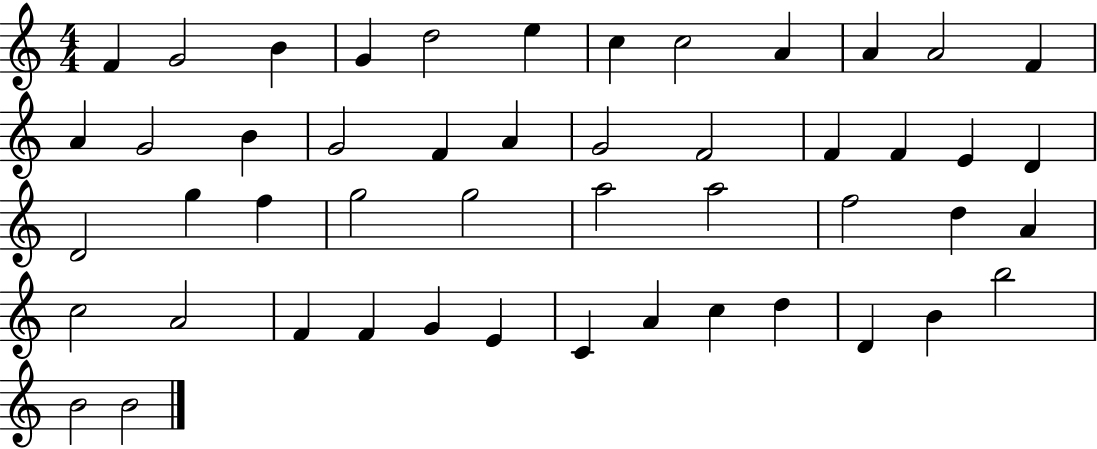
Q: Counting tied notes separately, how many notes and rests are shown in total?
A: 49